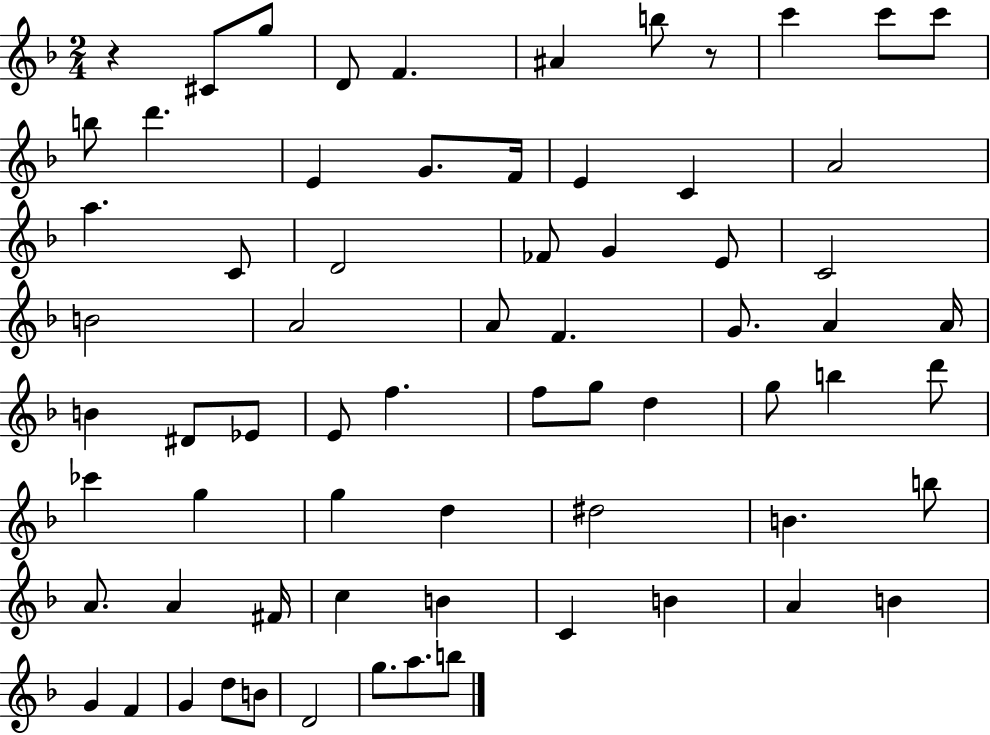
X:1
T:
M:2/4
L:1/8
K:F
z2 ^C g | D F3 | ^A2 =b z | c'2 c' c' |
=b d'3 | E2 G3/2 F/2 | E2 C2 | A4 |
a3 C | D4 | _F G2 E | C4 |
=B4 | A4 | A F3 | G3/2 A2 A/2 |
=B2 ^D _E | E f3 | f g d2 | g =b2 d' |
_c'2 g2 | g2 d2 | ^d4 | =B3 =b |
A3/2 A2 ^F/2 | c2 =B2 | C2 =B2 | A2 =B2 |
G2 F2 | G2 d =B | D4 | g3/2 a3/2 =b |]